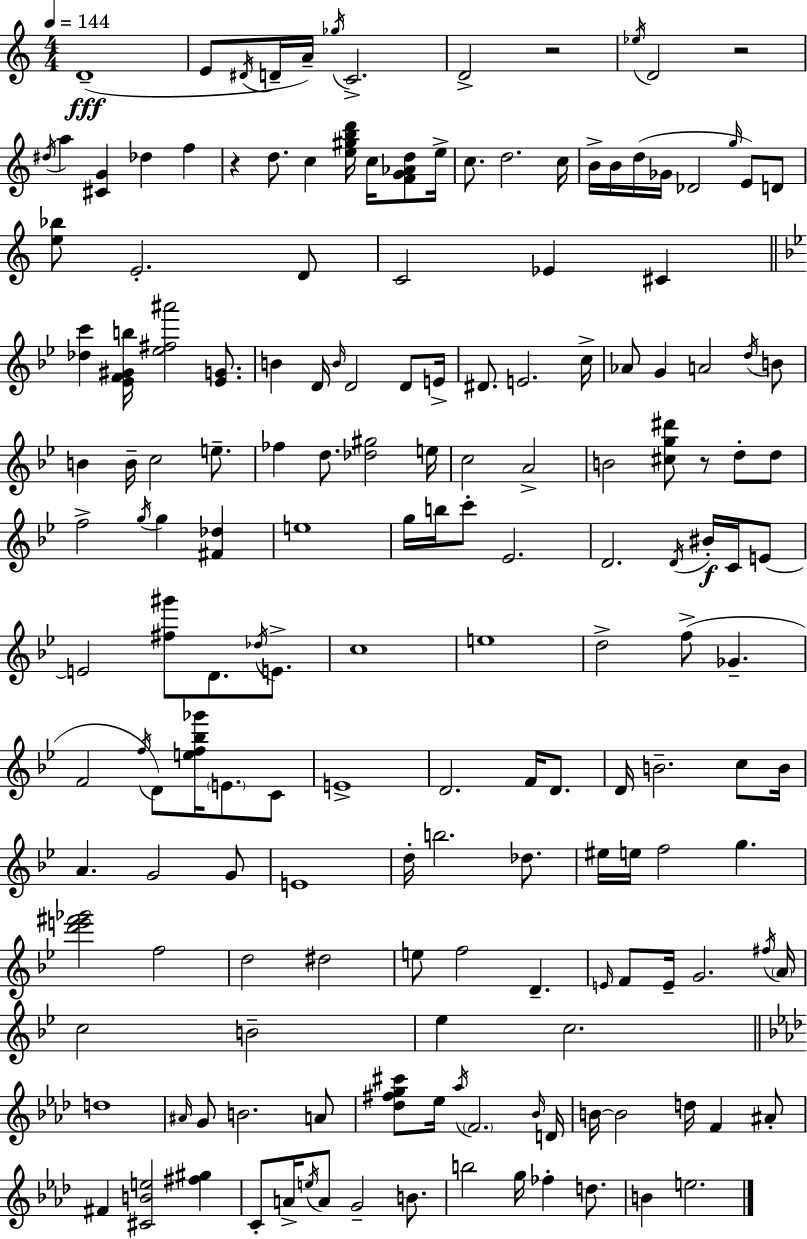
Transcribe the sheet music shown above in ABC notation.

X:1
T:
M:4/4
L:1/8
Q:1/4=144
K:Am
(!fff!!tenuto!D8 | E {/^D/2} !tenuto!=D/2 !tenuto!A/2) {/_g/2} !accent!C6 | !accent!D4 z4 | {/_e/2} D4 z4 |
{/^d/2} a2 [^CG]2 _d2 f2 | z2 d3/2 c2 [e^gbd']/2 c/2 [F=G_Ad] !accent!e/2 | c3/2 d6 c/2 | !accent!B/2 B/2 (d/2 _G/2 _D4 {=g/2} E) =D |
[e_b] .E6 D | C4 _E2 ^C2 ||
K:Bb
[_dc']2 [EF^G=b]/2 [e^f^a']4 [E=G]3/2 | =B2 D/2 {=B/2} D4 D !accent!=E/2 | ^D3/2 =E6 !accent!c/2 | _A G2 =A4 {/d/2} =B |
=B2 !tenuto!=B/2 c4 !tenuto!=e3/2 | _f2 d3/2 [_d^g]4 =e/2 | c4 !accent!A4 | =B4 [^cg^d'] z .=d =d |
!accent!f4 {/g/2} g2 [^F_d]2 | =e8 | g/2 =b/2 .c' E6 | D6 {/D/2} !f!.^B/2 C/2 =E- |
=E4 [^f^g'] D3/2 {/_d/2} !accent!=E3/2 | c8 | =e8 | !accent!d4 (!accent!f !tenuto!_G3 |
F4 {/f/2} D) [=efb_g']/2 =E3/2 C | !accent!=E8 | D6 F/2 D3/2 | D/2 !tenuto!=B6 c =B/2 |
A3 G4 G | =E8 | .d/2 =b6 _d3/2 | ^e/2 =e/2 f4 g3 |
[d'=e'^f'_g']4 =f4 | d4 ^d4 | =e f4 !tenuto!D3 | {=E/2} F !tenuto!=E/2 G6 {/^f/2} A/2 |
c4 !tenuto!=B4 | e2 c6 ||
K:Fm
=d8 | {^A/2} G =B6 =A | [d^fg^c'] e/2 {/a/2} =F6 {B/2} =D/2 | =B/2- =B4 =d/2 F2 .^A |
^F2 [^C=B=e]4 [^f^g]2 | .C !accent!=A/2 {/=e/2} =A !tenuto!G4 =B3/2 | =b4 g/2 ._f2 =d3/2 | =B2 =e6 |]